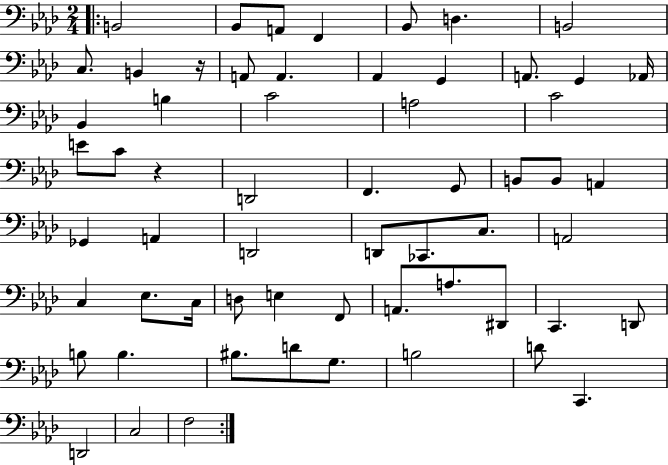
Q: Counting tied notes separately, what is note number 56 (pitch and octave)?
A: D2